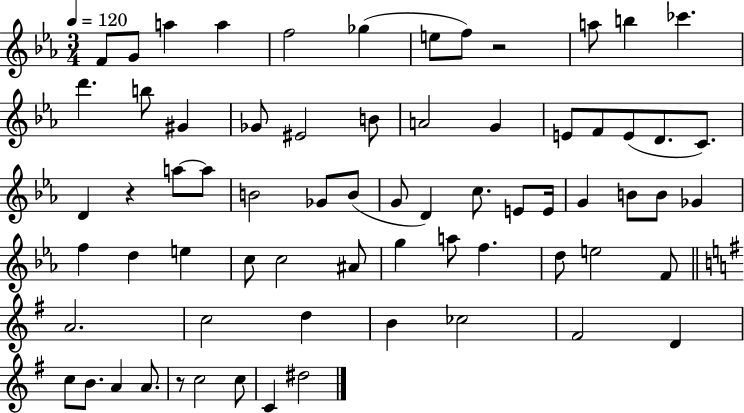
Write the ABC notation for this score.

X:1
T:
M:3/4
L:1/8
Q:1/4=120
K:Eb
F G =a2 =a2 | f4 (_g2 | =e f) z4 | =a =b2 _c'3 |
d'3 =b ^G2 | _G ^E4 =B | =A4 G2 | =E F (=E D3/2 C3/2) |
D2 z2 =a- =a | =B4 _G (=B | G D2) c3/2 =E =E/2 | G2 =B =B _G2 |
f2 d2 =e2 | c c4 ^A | g2 =a f3 | d =e4 F ||
K:G
A6 | c4 d2 | B2 _c4 | F4 D2 |
c B3/2 A2 A3/2 | z c4 c | C2 ^d4 |]